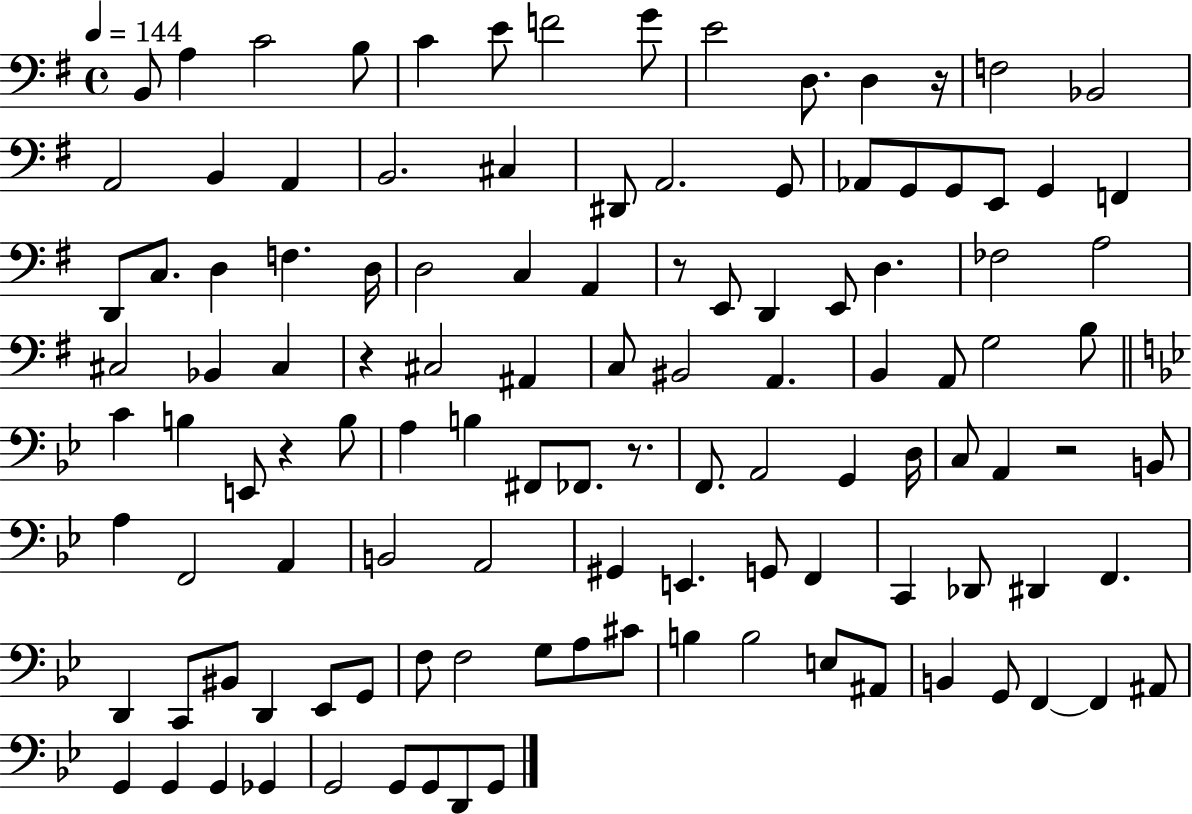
B2/e A3/q C4/h B3/e C4/q E4/e F4/h G4/e E4/h D3/e. D3/q R/s F3/h Bb2/h A2/h B2/q A2/q B2/h. C#3/q D#2/e A2/h. G2/e Ab2/e G2/e G2/e E2/e G2/q F2/q D2/e C3/e. D3/q F3/q. D3/s D3/h C3/q A2/q R/e E2/e D2/q E2/e D3/q. Fb3/h A3/h C#3/h Bb2/q C#3/q R/q C#3/h A#2/q C3/e B#2/h A2/q. B2/q A2/e G3/h B3/e C4/q B3/q E2/e R/q B3/e A3/q B3/q F#2/e Fb2/e. R/e. F2/e. A2/h G2/q D3/s C3/e A2/q R/h B2/e A3/q F2/h A2/q B2/h A2/h G#2/q E2/q. G2/e F2/q C2/q Db2/e D#2/q F2/q. D2/q C2/e B#2/e D2/q Eb2/e G2/e F3/e F3/h G3/e A3/e C#4/e B3/q B3/h E3/e A#2/e B2/q G2/e F2/q F2/q A#2/e G2/q G2/q G2/q Gb2/q G2/h G2/e G2/e D2/e G2/e